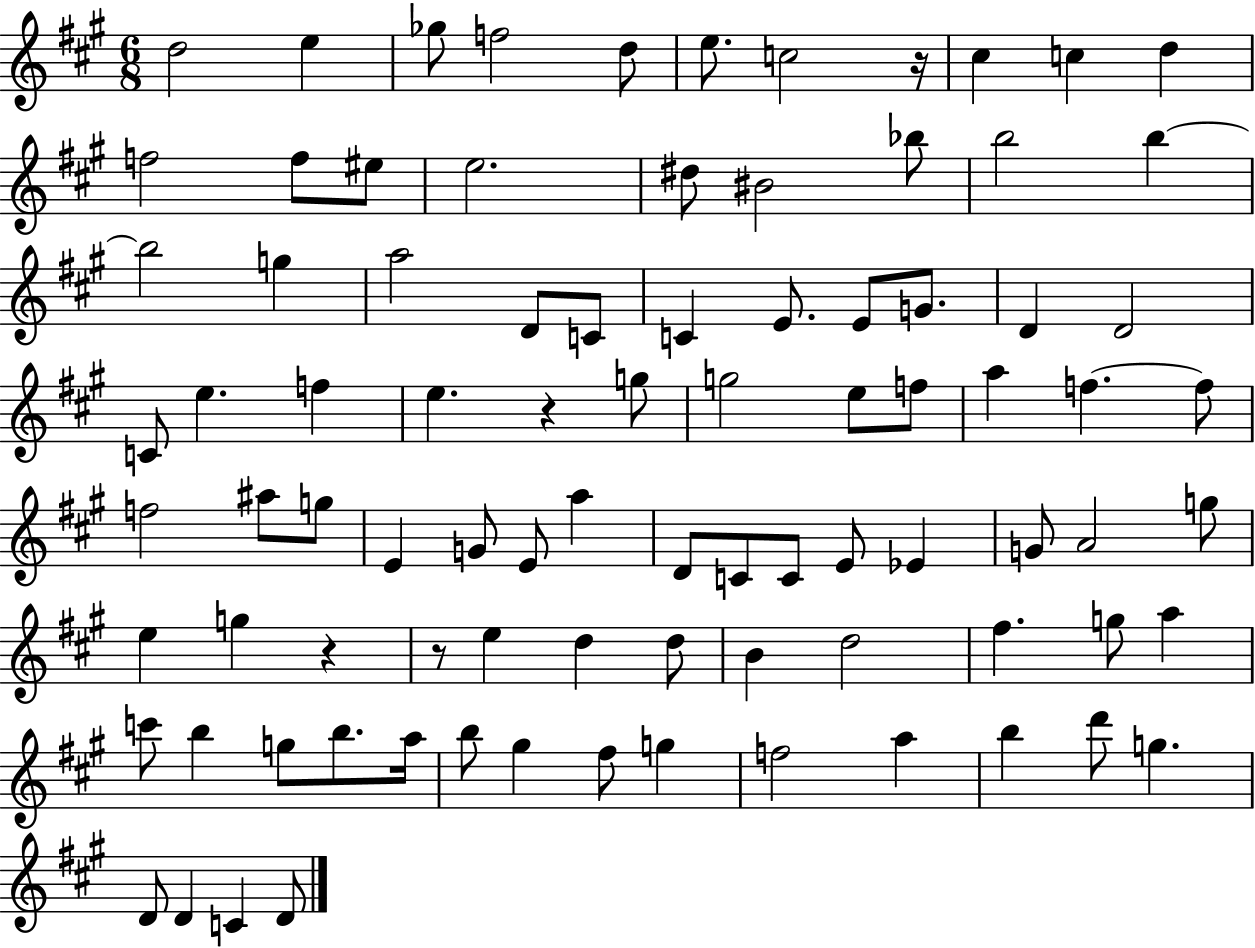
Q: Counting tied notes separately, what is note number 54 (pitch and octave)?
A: G4